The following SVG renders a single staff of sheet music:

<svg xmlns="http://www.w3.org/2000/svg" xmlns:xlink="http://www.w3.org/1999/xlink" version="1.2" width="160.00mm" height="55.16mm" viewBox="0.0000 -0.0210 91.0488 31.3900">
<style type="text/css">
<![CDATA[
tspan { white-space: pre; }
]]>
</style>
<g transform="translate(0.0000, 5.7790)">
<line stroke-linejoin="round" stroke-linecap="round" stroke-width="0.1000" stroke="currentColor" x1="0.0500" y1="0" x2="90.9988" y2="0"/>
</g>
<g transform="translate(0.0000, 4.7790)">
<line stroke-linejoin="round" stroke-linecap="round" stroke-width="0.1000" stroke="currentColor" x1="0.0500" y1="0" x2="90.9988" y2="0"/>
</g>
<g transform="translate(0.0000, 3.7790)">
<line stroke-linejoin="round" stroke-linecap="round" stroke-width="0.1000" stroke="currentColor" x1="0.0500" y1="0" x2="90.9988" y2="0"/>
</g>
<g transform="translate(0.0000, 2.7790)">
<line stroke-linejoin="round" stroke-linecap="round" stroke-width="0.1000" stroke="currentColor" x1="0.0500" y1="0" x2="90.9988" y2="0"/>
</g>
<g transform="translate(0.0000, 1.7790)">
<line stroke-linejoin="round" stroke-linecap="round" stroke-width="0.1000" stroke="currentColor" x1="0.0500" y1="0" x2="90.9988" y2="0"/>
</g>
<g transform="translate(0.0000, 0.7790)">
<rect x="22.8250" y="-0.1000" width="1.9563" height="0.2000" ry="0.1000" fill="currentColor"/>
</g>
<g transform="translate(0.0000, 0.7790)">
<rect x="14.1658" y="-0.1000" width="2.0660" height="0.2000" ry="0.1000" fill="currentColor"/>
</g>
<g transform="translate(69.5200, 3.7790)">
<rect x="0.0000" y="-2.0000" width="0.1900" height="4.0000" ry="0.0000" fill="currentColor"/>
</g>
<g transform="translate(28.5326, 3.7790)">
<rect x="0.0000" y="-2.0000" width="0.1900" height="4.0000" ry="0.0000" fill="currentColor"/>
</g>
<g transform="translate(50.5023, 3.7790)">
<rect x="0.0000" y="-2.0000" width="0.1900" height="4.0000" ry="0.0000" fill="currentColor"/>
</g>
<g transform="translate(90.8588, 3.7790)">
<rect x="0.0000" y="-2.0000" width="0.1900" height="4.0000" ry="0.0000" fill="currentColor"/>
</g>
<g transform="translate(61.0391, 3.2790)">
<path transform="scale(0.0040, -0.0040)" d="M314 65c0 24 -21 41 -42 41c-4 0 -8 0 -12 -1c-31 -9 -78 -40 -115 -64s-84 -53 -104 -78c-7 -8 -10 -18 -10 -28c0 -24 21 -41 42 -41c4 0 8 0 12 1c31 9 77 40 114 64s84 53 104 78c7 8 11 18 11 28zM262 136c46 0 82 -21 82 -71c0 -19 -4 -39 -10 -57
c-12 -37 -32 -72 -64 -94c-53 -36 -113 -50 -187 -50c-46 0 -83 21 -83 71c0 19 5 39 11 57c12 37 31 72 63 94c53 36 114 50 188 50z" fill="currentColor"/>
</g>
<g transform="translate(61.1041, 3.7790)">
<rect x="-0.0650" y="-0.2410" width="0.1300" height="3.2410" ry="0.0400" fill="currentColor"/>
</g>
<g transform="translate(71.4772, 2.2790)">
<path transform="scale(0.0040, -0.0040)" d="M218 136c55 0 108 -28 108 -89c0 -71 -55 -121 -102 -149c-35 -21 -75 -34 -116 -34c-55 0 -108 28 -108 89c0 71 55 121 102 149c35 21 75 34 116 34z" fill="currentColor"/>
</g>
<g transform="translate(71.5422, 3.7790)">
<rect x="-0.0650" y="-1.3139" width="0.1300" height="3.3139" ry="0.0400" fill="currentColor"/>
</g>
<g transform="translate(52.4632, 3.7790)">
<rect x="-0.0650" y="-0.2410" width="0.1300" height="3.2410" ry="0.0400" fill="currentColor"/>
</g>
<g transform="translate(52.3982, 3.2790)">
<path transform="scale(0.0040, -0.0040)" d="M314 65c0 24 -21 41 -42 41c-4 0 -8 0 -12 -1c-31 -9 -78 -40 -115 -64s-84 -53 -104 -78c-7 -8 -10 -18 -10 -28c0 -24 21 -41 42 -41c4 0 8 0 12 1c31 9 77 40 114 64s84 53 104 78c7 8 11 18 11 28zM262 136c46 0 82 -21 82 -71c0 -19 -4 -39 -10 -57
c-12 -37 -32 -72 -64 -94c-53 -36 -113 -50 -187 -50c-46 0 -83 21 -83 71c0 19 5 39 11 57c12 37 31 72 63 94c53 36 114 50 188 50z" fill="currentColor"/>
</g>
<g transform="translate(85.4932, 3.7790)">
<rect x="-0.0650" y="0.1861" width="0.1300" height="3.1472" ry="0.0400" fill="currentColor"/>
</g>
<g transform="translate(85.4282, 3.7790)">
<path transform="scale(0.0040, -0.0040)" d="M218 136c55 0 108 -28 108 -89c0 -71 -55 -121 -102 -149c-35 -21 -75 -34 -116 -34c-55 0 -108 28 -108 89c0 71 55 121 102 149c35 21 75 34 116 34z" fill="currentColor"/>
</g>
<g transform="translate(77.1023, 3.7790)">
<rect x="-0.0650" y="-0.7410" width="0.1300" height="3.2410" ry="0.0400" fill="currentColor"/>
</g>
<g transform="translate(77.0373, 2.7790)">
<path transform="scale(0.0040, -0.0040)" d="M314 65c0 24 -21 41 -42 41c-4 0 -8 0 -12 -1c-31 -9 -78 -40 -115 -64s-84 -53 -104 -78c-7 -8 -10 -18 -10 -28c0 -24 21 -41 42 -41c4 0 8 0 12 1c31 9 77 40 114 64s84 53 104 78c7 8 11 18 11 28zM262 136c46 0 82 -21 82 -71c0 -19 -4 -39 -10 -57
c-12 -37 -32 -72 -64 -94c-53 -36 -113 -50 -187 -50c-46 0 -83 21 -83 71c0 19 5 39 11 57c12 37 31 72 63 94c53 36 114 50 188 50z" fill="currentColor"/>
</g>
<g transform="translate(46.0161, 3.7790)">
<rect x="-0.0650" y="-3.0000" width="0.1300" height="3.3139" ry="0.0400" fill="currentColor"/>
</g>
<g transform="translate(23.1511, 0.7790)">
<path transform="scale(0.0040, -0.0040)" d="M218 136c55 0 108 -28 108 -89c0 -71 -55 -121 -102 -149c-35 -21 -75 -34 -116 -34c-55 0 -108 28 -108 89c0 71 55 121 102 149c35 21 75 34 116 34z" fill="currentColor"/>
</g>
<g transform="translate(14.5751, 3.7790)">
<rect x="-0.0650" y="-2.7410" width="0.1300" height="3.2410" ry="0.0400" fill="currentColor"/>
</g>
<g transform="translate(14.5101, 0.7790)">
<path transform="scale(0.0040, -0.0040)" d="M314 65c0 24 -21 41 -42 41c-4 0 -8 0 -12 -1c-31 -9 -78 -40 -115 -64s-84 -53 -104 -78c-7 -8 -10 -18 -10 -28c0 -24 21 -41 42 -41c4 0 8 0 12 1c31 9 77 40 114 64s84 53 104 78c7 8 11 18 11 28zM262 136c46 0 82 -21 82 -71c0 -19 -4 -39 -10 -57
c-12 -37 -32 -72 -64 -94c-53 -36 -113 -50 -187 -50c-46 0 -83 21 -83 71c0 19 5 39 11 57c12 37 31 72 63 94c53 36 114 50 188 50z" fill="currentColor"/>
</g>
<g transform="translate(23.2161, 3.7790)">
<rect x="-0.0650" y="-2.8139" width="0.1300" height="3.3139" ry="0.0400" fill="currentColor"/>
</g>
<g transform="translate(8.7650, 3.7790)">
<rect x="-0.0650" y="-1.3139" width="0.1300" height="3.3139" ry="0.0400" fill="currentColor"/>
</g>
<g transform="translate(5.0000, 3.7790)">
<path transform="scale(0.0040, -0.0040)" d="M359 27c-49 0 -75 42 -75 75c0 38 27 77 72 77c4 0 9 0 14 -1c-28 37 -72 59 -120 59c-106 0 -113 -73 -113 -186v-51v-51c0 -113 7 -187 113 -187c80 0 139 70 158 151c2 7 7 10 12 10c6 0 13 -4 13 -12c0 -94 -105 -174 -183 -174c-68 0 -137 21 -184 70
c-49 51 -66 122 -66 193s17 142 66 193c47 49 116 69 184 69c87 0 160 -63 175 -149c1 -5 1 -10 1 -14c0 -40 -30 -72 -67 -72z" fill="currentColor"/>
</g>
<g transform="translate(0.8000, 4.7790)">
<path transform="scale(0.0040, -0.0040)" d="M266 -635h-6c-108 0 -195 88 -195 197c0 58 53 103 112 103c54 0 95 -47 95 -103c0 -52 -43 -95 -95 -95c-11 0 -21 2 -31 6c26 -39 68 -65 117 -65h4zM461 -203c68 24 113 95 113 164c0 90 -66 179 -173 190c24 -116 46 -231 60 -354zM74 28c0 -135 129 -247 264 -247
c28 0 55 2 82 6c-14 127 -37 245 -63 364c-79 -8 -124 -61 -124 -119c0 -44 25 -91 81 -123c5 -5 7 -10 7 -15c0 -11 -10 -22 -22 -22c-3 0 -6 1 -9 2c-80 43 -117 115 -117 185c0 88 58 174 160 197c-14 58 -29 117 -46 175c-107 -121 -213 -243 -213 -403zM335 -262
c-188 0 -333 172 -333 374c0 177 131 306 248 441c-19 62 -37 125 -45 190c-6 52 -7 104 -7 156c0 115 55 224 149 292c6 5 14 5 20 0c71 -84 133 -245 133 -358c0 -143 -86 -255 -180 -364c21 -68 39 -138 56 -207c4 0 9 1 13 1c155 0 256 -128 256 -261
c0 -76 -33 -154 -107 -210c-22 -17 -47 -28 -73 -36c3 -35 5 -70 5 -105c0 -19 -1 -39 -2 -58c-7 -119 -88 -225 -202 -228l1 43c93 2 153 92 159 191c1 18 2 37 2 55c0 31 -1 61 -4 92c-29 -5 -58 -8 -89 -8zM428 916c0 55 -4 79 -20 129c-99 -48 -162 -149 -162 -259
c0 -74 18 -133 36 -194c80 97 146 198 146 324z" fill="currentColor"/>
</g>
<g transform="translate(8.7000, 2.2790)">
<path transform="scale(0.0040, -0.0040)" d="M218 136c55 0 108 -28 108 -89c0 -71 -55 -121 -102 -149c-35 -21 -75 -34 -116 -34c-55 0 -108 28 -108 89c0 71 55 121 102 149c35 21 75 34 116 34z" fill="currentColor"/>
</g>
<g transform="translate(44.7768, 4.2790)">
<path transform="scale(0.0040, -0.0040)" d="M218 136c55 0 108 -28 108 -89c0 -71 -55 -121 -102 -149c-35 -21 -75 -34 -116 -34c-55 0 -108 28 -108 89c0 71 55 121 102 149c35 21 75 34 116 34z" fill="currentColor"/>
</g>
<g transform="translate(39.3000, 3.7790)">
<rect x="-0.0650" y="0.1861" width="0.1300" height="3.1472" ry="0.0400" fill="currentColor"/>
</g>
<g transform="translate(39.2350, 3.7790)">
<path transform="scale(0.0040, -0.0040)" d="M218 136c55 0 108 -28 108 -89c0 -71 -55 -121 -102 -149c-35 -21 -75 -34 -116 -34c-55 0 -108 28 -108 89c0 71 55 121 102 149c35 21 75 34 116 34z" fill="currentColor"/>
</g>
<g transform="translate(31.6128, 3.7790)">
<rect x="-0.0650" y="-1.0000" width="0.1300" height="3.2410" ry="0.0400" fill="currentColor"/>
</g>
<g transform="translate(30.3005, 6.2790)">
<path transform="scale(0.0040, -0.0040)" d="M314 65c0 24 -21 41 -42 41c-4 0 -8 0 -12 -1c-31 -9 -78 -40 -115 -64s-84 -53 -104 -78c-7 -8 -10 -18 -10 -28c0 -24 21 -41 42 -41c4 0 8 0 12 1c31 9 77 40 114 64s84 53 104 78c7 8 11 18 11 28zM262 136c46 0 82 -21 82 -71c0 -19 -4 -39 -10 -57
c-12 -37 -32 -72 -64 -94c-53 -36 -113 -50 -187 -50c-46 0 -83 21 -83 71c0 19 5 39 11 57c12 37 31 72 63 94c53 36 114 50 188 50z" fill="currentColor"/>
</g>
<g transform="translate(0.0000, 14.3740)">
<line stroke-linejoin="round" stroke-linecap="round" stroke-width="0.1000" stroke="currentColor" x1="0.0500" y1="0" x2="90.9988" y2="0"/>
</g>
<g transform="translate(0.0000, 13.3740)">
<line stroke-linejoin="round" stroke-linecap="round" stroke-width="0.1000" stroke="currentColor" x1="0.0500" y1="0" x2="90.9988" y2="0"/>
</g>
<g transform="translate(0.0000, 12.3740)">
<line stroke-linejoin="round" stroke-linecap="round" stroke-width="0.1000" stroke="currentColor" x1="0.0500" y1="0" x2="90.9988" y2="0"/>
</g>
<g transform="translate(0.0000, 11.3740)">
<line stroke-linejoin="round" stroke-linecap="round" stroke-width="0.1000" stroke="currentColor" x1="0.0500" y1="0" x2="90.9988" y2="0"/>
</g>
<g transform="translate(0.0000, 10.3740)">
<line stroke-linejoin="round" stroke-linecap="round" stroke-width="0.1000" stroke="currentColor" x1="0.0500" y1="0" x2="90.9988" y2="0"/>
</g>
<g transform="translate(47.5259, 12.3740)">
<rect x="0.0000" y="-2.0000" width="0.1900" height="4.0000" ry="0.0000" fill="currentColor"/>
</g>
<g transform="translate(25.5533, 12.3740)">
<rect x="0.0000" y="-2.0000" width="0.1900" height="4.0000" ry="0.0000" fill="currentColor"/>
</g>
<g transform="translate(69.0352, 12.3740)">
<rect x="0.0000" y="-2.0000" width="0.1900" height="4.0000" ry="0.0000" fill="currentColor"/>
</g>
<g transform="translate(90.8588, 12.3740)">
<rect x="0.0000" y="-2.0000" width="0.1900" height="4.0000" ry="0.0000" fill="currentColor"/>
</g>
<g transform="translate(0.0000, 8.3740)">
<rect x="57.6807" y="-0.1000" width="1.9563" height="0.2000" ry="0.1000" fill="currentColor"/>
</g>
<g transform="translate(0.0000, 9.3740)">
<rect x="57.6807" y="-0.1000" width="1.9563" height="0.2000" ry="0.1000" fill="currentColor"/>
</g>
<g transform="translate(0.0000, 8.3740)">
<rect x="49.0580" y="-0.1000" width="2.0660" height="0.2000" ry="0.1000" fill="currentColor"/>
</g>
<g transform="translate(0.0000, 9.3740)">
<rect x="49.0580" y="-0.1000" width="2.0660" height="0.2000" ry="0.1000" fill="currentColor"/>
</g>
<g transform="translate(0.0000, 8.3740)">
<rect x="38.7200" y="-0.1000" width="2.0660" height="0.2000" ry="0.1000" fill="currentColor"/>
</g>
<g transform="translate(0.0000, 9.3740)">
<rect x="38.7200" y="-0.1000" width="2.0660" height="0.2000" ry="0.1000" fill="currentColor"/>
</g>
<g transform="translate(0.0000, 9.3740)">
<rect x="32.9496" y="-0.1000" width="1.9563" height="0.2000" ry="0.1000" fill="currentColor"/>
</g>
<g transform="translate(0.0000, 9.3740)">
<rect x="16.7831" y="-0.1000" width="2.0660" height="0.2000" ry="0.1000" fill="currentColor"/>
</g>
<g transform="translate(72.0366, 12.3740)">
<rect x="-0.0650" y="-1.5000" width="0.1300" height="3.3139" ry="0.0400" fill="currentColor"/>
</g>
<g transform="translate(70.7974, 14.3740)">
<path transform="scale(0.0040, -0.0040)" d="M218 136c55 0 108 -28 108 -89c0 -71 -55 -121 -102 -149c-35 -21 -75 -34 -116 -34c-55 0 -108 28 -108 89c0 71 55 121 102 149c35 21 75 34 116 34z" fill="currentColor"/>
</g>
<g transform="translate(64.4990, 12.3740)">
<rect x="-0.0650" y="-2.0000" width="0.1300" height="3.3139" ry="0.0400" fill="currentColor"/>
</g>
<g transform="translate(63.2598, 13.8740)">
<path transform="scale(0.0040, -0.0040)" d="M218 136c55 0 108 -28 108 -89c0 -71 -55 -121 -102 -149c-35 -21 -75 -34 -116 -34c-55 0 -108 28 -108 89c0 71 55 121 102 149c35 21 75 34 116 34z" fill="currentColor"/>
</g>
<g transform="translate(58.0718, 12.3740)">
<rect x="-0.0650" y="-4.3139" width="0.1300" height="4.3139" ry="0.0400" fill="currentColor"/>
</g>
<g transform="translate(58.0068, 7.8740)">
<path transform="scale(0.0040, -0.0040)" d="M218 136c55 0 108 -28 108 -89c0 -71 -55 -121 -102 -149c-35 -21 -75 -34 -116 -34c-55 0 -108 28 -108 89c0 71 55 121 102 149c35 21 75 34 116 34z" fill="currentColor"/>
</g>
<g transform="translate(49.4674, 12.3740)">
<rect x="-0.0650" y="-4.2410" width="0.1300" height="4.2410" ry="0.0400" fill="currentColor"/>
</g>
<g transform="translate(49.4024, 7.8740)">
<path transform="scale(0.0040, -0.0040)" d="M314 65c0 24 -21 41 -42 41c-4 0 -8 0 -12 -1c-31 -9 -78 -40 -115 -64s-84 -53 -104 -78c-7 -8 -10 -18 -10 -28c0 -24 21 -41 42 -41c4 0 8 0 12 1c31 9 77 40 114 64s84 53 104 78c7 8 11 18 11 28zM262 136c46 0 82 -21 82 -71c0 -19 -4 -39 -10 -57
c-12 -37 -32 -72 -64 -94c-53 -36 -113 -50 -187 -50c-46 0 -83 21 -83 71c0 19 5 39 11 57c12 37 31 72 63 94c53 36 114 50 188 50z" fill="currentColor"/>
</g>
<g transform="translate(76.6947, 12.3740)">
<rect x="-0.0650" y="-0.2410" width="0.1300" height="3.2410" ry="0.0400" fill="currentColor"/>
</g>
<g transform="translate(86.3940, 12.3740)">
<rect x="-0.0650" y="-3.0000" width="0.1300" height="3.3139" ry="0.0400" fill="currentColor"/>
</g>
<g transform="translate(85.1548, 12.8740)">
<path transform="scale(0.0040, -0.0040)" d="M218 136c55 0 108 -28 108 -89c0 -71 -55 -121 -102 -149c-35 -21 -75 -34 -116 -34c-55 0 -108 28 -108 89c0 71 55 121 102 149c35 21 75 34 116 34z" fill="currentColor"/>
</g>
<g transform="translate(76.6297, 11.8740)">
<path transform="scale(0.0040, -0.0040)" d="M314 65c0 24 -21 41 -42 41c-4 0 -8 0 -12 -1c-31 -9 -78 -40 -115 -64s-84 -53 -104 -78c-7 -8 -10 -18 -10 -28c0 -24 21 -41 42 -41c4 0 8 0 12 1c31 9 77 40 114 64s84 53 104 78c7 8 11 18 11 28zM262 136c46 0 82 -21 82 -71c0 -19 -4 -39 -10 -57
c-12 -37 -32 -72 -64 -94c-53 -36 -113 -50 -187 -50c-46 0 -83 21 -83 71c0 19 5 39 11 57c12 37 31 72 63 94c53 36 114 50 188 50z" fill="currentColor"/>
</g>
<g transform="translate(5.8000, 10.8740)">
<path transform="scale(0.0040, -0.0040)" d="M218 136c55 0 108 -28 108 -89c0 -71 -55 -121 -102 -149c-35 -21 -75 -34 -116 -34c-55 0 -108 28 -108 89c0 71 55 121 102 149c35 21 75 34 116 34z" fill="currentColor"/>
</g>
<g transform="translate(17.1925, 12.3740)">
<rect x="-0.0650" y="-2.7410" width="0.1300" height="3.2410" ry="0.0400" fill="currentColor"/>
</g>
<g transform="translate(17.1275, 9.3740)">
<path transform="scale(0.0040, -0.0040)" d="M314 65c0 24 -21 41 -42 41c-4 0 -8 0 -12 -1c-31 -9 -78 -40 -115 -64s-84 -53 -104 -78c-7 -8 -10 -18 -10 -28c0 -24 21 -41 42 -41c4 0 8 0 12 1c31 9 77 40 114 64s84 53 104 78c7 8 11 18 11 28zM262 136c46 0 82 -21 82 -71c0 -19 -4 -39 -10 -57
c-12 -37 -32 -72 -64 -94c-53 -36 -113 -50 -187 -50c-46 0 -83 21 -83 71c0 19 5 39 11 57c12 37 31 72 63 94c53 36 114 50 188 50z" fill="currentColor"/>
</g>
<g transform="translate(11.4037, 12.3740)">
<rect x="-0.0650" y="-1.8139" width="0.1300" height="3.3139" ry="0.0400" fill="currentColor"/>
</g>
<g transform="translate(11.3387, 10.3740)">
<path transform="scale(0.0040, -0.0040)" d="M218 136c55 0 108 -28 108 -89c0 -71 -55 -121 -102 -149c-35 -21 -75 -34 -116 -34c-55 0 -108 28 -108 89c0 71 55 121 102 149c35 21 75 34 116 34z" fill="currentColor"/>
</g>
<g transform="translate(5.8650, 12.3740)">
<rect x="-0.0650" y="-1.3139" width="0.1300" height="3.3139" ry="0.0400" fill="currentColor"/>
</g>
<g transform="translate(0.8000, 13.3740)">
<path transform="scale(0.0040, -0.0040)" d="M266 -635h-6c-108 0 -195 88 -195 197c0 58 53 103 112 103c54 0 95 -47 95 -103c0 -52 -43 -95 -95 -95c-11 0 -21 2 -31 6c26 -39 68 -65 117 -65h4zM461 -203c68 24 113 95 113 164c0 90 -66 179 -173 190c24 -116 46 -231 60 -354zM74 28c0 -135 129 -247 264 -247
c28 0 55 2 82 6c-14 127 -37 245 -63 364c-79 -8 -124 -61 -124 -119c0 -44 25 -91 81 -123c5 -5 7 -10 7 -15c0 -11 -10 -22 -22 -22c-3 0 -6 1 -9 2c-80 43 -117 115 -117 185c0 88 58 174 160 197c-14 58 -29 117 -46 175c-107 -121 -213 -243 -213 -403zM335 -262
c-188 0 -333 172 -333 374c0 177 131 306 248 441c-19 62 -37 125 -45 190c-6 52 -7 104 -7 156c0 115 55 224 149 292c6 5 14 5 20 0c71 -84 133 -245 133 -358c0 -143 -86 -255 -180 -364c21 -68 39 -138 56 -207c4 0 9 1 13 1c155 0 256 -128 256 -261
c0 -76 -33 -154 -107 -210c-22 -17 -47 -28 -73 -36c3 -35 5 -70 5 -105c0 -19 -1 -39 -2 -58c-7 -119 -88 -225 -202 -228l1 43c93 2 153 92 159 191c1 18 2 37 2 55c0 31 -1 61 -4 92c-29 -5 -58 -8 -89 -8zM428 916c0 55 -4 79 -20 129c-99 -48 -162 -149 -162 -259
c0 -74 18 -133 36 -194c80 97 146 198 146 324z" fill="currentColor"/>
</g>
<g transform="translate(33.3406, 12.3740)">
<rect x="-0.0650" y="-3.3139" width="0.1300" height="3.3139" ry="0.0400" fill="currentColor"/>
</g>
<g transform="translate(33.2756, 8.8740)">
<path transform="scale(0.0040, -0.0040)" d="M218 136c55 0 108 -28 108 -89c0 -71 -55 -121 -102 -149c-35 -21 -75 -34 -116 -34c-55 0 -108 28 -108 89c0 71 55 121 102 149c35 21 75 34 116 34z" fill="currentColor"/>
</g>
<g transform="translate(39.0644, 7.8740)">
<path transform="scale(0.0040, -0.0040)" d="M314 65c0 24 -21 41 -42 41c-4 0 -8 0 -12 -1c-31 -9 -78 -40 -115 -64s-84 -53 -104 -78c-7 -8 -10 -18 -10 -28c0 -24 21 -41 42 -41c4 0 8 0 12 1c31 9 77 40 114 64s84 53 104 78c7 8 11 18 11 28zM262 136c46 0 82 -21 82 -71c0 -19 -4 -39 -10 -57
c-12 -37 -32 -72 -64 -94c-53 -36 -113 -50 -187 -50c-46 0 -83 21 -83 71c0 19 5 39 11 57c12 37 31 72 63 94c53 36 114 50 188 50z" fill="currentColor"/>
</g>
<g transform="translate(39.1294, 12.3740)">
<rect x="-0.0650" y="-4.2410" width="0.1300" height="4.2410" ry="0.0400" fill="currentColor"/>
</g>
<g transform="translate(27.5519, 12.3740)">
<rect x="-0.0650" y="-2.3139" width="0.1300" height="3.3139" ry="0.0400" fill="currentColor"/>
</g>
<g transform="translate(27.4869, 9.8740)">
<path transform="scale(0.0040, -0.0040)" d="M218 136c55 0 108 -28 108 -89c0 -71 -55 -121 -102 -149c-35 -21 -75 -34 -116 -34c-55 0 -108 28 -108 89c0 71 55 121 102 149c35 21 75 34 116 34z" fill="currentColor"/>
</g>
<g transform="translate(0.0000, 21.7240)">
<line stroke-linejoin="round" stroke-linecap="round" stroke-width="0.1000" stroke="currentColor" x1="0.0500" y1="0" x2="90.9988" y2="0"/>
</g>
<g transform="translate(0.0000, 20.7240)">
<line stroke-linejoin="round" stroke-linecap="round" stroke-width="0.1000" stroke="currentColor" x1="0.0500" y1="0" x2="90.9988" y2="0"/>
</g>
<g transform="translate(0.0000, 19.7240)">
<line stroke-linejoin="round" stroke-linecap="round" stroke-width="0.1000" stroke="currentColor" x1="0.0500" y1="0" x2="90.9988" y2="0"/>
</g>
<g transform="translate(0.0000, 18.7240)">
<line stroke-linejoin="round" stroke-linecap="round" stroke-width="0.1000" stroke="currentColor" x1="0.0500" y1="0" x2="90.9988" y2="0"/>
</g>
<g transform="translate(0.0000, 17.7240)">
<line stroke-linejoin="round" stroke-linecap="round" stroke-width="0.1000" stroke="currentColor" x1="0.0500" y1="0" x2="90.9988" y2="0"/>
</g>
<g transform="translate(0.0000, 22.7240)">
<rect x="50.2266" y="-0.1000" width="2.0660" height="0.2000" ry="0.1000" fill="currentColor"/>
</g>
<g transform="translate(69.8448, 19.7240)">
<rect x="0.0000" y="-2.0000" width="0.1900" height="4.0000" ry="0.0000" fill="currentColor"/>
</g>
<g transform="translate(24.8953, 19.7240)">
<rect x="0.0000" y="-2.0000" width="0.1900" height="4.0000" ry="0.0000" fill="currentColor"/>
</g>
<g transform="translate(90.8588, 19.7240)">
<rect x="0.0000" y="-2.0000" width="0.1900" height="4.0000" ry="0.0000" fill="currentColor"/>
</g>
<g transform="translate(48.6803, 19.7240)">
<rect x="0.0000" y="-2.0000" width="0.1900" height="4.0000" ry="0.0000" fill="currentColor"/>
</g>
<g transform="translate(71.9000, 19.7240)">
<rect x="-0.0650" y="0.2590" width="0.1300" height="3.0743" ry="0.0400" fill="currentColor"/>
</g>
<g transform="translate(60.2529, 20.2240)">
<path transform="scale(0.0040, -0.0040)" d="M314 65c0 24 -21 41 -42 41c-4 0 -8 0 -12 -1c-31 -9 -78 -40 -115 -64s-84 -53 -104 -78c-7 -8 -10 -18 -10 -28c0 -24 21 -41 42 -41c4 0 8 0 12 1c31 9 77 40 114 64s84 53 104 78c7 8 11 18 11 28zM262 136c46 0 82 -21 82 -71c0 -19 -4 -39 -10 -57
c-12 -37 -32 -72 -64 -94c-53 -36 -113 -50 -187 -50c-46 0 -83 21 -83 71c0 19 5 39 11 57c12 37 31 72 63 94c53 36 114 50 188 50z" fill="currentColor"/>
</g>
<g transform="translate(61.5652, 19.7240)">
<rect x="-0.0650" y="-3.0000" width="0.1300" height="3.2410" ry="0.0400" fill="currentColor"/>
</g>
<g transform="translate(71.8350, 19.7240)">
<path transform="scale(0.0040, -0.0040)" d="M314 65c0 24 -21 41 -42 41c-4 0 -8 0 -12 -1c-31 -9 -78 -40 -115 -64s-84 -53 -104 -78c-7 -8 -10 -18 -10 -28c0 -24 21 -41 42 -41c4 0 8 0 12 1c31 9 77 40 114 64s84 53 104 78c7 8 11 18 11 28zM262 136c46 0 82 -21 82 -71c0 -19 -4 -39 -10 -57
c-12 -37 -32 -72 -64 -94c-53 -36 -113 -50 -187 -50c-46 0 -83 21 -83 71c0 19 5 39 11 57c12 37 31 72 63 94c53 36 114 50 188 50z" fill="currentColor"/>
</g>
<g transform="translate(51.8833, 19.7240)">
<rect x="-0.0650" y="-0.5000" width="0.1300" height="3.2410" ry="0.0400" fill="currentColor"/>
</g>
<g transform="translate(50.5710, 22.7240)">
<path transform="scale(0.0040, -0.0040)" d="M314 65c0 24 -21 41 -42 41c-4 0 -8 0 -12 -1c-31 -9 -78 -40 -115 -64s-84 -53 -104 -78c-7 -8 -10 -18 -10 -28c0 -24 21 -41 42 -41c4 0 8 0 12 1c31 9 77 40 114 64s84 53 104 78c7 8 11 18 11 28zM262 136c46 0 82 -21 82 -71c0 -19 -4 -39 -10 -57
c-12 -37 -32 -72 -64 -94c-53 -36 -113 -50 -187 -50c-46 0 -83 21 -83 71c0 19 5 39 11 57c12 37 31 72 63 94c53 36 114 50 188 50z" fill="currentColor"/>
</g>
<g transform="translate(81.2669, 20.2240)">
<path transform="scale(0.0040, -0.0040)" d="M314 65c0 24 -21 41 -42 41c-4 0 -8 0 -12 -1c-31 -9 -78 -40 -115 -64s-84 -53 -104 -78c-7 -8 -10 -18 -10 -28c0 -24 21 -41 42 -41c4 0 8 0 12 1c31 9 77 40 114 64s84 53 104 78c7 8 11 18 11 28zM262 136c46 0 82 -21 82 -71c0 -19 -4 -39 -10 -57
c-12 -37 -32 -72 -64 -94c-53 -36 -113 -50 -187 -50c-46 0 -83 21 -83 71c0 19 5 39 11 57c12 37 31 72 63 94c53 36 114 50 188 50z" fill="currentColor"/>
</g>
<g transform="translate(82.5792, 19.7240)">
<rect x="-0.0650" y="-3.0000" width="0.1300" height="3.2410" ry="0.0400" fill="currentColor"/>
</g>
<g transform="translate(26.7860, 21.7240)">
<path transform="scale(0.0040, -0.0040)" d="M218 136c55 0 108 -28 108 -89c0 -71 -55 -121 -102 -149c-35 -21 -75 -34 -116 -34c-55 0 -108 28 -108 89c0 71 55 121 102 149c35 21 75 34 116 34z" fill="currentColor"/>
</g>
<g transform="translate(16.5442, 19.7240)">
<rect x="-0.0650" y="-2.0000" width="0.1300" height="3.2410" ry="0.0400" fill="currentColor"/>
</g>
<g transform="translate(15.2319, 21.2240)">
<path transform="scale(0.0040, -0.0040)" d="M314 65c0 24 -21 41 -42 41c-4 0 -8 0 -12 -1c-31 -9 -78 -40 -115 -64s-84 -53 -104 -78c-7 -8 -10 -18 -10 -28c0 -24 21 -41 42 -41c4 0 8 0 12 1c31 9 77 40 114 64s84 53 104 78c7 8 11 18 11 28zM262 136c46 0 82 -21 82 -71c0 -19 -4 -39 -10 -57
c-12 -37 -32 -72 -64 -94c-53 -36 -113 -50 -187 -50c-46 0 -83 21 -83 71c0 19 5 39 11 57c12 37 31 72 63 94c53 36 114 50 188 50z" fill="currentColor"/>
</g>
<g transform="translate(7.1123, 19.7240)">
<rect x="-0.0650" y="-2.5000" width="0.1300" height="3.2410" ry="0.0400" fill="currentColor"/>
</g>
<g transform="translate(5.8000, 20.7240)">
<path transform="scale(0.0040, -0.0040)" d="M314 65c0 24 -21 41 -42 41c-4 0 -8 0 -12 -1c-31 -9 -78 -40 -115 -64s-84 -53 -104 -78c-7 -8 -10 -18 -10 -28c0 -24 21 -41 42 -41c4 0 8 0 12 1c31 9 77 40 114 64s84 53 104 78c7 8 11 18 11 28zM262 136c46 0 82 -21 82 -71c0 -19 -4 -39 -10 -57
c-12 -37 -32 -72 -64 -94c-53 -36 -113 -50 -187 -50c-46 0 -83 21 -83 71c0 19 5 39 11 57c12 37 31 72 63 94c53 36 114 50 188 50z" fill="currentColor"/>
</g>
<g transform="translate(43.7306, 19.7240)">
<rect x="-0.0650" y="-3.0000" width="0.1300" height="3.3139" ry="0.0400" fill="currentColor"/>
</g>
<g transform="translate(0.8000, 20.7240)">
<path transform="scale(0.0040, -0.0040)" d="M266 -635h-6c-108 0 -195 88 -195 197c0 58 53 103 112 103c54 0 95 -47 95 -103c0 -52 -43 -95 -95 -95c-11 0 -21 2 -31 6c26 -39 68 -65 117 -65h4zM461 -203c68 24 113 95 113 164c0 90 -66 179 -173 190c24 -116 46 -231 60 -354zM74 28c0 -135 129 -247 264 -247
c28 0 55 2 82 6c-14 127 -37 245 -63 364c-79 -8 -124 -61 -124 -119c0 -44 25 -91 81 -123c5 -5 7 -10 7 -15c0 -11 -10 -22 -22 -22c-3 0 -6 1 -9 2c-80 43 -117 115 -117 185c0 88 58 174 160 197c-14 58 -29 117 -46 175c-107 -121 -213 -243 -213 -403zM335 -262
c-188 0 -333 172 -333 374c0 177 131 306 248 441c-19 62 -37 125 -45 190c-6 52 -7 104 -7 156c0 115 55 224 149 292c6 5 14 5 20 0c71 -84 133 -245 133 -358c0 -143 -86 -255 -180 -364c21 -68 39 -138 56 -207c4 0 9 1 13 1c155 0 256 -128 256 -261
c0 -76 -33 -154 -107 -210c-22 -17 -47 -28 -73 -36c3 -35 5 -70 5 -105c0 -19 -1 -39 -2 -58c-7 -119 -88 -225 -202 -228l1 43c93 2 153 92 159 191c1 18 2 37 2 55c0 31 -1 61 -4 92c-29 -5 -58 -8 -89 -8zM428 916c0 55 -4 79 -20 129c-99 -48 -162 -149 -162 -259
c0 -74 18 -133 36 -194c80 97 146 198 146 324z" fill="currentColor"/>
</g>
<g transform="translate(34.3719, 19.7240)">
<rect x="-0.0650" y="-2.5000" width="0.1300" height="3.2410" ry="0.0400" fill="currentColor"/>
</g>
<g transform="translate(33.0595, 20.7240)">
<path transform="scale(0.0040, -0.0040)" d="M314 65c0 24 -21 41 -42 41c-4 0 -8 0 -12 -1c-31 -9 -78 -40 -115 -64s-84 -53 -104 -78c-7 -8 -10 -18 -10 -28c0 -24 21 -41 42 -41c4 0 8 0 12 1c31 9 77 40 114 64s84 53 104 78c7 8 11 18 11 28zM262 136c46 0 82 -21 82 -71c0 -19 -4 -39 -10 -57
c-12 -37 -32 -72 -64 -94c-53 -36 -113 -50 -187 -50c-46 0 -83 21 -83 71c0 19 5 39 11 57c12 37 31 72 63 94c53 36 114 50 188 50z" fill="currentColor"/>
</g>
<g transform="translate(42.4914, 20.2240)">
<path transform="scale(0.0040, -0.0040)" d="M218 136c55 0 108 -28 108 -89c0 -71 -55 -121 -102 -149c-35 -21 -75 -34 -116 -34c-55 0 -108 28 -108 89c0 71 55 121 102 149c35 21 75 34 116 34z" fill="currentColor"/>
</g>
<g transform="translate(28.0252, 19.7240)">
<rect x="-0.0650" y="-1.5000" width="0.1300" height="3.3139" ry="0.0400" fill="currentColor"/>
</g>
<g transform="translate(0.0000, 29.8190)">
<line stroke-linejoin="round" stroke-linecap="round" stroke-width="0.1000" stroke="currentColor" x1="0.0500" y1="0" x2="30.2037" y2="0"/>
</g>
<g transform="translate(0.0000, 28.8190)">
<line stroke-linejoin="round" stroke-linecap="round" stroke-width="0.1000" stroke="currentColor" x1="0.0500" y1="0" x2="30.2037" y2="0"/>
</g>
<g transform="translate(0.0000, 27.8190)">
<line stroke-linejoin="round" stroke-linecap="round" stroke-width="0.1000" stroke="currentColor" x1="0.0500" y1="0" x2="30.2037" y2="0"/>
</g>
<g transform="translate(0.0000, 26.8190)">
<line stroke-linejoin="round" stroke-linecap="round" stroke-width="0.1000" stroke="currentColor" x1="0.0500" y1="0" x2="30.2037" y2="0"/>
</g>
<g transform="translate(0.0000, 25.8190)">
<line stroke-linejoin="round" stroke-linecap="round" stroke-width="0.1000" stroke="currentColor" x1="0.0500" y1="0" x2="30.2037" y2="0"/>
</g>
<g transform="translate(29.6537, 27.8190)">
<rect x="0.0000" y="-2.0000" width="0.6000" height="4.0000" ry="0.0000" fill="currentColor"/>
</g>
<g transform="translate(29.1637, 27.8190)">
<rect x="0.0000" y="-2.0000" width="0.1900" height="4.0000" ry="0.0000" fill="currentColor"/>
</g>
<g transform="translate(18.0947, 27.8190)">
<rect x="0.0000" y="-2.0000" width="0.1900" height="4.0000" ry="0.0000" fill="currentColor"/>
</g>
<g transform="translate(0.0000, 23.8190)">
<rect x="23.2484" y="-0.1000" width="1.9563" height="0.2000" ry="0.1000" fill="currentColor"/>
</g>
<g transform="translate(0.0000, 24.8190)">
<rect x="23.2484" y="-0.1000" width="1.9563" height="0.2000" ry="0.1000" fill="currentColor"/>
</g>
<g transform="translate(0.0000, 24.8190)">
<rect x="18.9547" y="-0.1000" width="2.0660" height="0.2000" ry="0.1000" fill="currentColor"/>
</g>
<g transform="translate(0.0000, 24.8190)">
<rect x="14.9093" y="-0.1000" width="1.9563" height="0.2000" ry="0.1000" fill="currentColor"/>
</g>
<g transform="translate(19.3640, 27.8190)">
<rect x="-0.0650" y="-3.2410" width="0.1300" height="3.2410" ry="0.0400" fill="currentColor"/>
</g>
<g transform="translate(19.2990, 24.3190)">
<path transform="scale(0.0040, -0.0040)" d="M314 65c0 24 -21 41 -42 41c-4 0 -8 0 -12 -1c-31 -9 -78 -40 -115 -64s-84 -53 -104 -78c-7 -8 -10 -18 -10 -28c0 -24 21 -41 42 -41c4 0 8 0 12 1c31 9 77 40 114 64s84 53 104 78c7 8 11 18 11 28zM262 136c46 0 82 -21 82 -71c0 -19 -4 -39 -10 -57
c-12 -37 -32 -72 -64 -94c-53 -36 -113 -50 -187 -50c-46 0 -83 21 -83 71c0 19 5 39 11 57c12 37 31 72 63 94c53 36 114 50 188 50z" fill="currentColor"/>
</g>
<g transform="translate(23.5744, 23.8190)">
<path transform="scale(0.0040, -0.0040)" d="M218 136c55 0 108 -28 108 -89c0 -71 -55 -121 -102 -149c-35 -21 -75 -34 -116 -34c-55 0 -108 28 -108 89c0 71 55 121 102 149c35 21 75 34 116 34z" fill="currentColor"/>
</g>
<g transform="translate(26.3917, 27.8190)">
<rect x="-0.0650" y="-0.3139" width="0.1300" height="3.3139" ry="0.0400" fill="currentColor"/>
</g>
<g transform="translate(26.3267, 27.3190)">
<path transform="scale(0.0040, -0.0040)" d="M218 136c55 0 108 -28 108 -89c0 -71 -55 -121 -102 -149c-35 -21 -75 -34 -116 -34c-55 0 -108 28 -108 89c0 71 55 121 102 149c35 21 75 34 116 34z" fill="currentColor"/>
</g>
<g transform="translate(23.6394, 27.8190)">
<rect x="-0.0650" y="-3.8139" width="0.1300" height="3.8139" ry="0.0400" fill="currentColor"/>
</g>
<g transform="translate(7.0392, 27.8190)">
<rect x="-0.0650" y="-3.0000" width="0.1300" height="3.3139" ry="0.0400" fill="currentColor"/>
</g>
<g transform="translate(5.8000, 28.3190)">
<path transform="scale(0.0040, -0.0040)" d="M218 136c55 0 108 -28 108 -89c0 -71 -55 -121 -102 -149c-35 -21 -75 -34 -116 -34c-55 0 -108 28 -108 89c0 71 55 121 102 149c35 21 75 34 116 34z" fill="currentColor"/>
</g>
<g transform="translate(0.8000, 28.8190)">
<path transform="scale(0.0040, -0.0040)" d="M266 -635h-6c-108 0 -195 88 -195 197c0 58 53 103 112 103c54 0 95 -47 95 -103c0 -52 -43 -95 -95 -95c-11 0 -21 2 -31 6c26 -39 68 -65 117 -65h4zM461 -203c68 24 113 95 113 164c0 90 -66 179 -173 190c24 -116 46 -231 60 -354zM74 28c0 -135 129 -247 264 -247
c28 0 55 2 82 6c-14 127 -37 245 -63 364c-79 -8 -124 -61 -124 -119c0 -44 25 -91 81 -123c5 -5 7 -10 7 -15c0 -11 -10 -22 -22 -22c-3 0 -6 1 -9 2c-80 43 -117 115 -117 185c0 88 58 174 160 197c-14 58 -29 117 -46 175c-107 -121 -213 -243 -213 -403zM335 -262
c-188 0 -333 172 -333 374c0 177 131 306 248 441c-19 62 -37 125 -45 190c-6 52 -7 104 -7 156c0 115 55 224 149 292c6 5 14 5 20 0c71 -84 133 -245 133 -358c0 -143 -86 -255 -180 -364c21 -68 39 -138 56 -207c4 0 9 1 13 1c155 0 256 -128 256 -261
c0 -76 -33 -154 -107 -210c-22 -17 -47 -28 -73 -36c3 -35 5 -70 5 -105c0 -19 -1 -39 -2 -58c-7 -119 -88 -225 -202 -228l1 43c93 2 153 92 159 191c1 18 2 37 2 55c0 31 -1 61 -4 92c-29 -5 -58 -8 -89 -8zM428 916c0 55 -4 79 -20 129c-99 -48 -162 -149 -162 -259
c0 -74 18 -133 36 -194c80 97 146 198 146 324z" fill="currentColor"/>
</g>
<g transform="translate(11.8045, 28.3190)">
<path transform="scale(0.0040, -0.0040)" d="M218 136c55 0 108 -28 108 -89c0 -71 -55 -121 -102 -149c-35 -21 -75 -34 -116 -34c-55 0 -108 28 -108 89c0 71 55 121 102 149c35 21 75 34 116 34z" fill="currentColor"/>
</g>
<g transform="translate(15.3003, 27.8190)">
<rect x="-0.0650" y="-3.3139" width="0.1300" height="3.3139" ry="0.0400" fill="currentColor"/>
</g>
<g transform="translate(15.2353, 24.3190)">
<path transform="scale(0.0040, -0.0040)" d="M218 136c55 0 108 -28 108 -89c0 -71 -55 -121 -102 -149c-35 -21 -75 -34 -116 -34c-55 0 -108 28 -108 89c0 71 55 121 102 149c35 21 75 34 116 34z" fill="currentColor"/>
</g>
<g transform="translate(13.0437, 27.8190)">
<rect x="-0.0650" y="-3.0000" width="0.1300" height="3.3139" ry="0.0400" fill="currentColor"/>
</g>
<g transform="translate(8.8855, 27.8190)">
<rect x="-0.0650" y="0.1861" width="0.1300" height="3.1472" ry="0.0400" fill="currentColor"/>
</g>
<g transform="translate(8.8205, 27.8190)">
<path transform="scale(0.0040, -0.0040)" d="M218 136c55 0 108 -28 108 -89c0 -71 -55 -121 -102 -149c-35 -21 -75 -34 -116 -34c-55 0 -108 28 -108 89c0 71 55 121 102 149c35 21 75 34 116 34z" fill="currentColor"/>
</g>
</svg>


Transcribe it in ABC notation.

X:1
T:
M:C
L:1/8
K:C
e2 a4 a2 | D4 B2 A2 | c4 c4 | e2 d4 B2 |
e2 f2 a4 | g2 b2 d'4 | d'4 d'2 F2 | E2 c4 A2 |
G4 F4 | E2 G4 A2 | C4 A4 | B4 A4 |
A2 B2 A2 b2 | b4 c'2 c2 |]